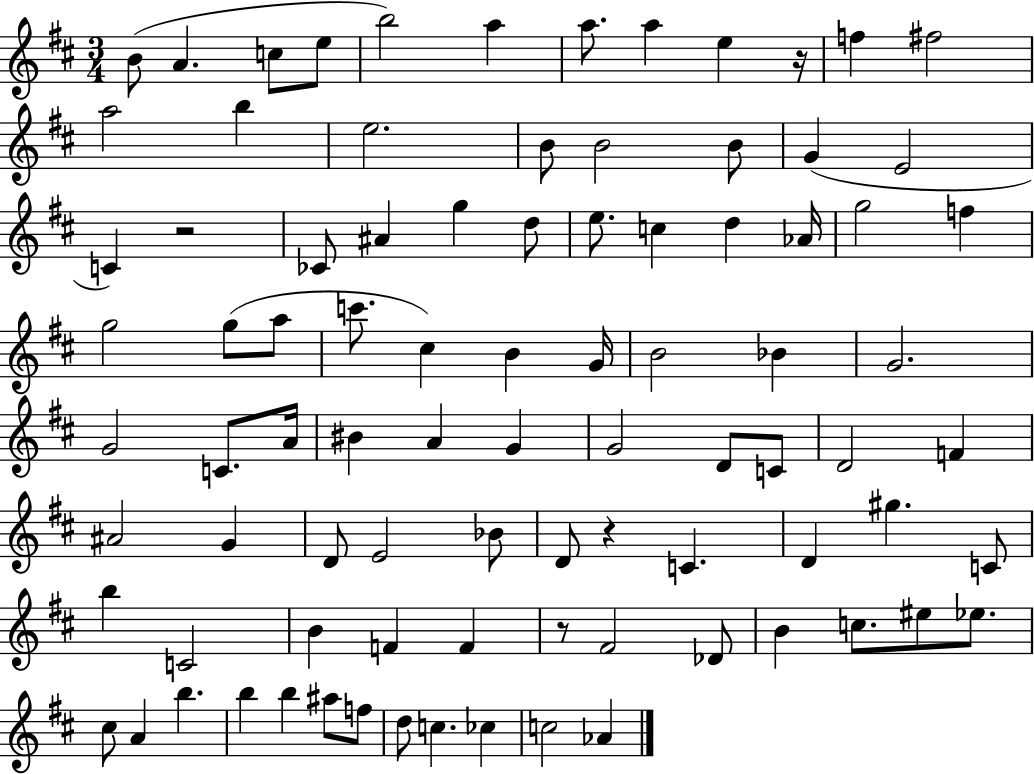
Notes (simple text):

B4/e A4/q. C5/e E5/e B5/h A5/q A5/e. A5/q E5/q R/s F5/q F#5/h A5/h B5/q E5/h. B4/e B4/h B4/e G4/q E4/h C4/q R/h Cb4/e A#4/q G5/q D5/e E5/e. C5/q D5/q Ab4/s G5/h F5/q G5/h G5/e A5/e C6/e. C#5/q B4/q G4/s B4/h Bb4/q G4/h. G4/h C4/e. A4/s B#4/q A4/q G4/q G4/h D4/e C4/e D4/h F4/q A#4/h G4/q D4/e E4/h Bb4/e D4/e R/q C4/q. D4/q G#5/q. C4/e B5/q C4/h B4/q F4/q F4/q R/e F#4/h Db4/e B4/q C5/e. E#5/e Eb5/e. C#5/e A4/q B5/q. B5/q B5/q A#5/e F5/e D5/e C5/q. Cb5/q C5/h Ab4/q